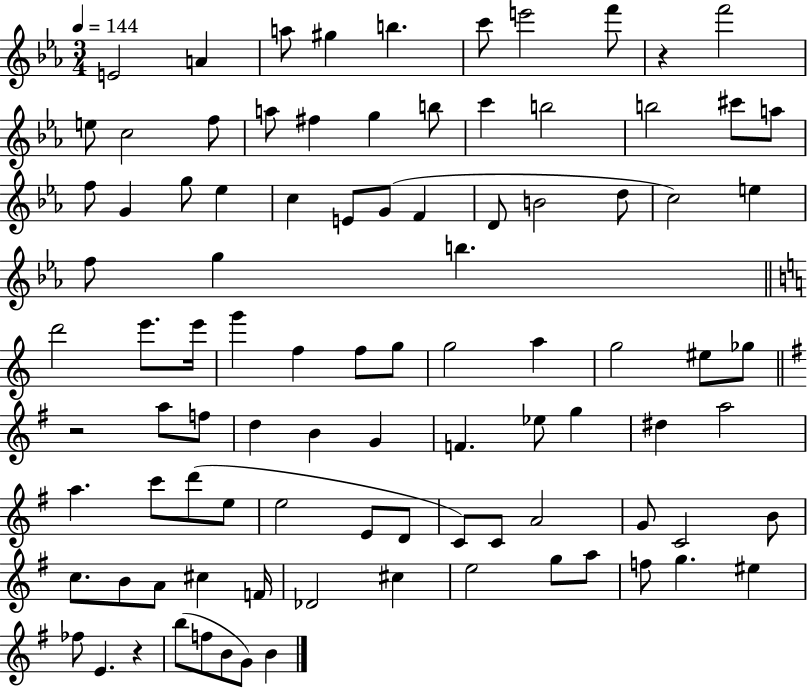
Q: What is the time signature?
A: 3/4